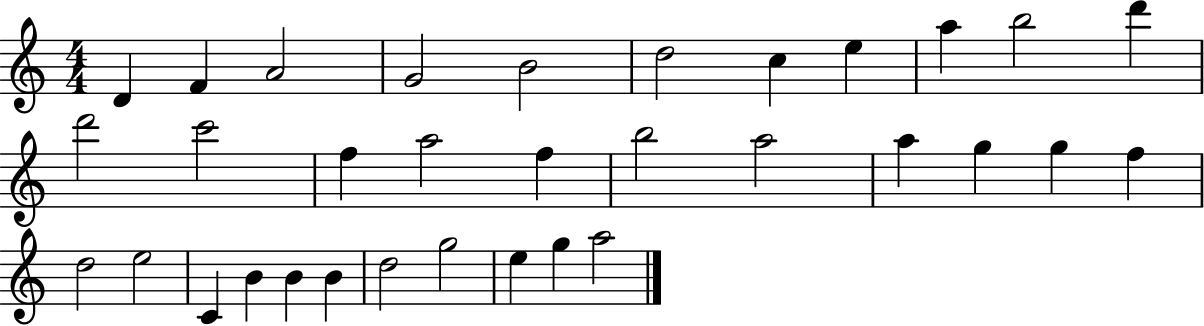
X:1
T:
M:4/4
L:1/8
K:C
D2 F2 A4 | G4 B4 | d4 c2 e2 | a2 b4 d'2 |
d'4 c'4 | f2 a4 f2 | b4 a4 | a2 g2 g2 f2 |
d4 e4 | C2 B2 B2 B2 | d4 g4 | e2 g2 a4 |]